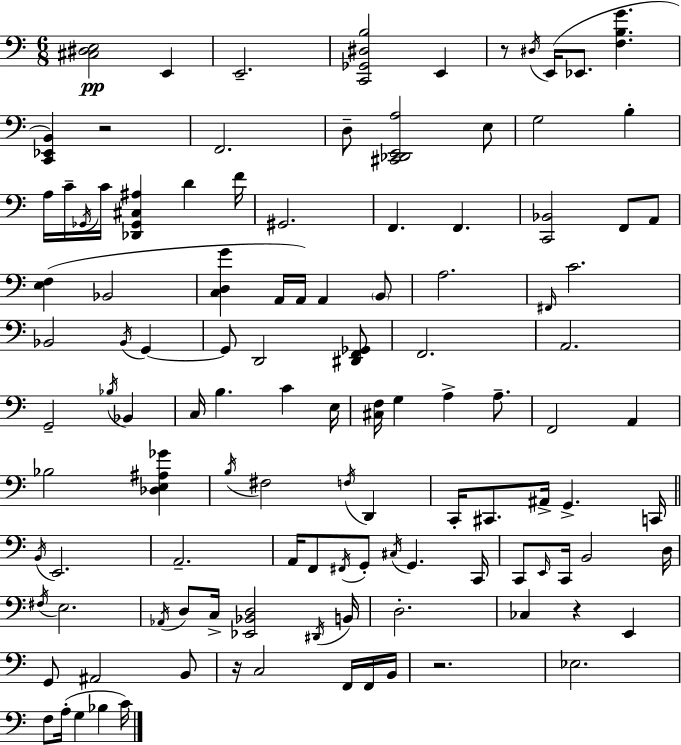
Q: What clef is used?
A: bass